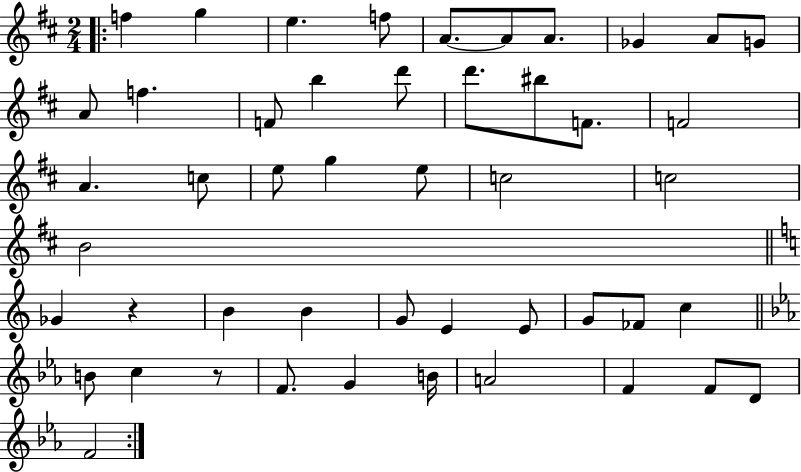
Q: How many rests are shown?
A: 2